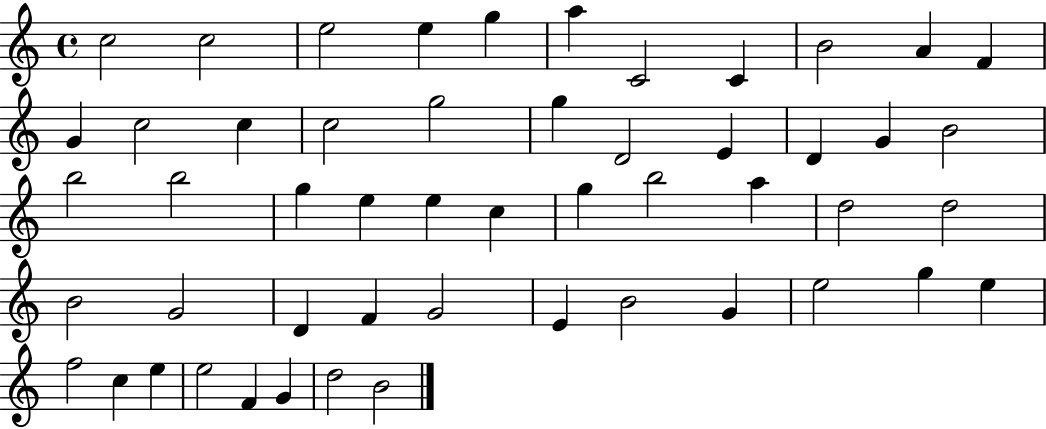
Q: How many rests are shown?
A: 0